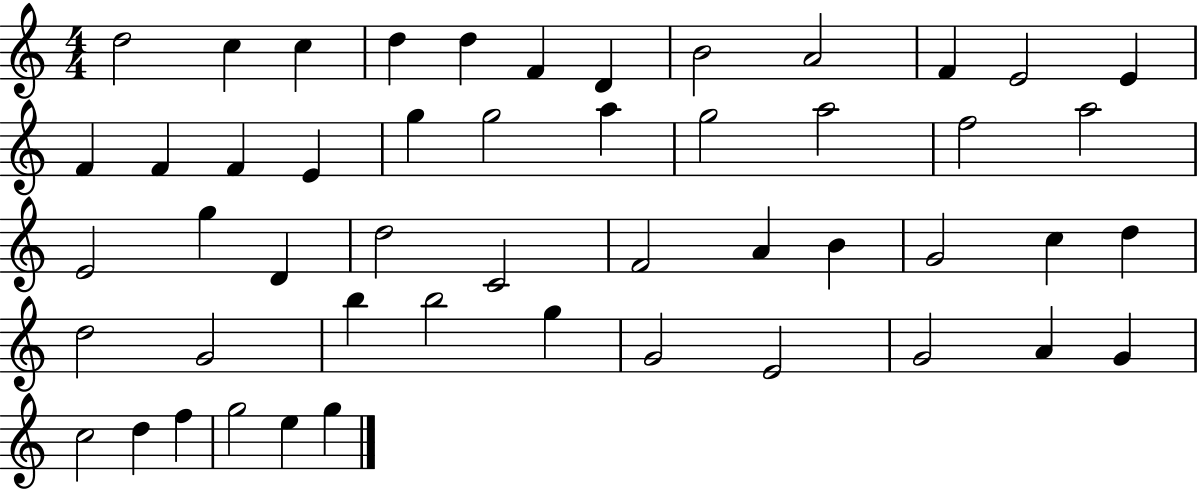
X:1
T:
M:4/4
L:1/8
K:C
d4 c2 c2 | d2 d2 F2 D2 | B4 A4 | F2 E4 E2 |
F2 F2 F2 E2 | g2 g4 a2 | g4 a4 | f4 a4 |
E4 g2 D2 | d4 C4 | F4 A2 B2 | G4 c2 d2 |
d4 G4 | b2 b4 g2 | G4 E4 | G4 A2 G2 |
c4 d2 f2 | g4 e2 g2 |]